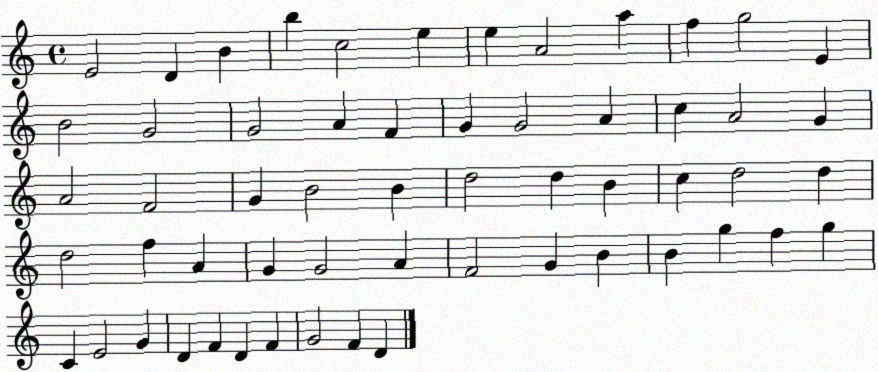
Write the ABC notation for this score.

X:1
T:
M:C
L:1/8
K:C
E4 D2 B2 | b2 c4 e2 | e2 A4 a2 | f2 g4 E2 |
B4 G4 | G4 A2 F2 | G2 G4 A2 | c2 A4 G2 |
A4 F4 | G2 B4 B2 | d4 d2 B2 | c2 d4 d2 |
d4 f2 A2 | G2 G4 A2 | F4 G2 B2 | B2 g2 f2 g2 |
C2 E4 G2 | D2 F2 D2 F2 | G4 F2 D2 |]